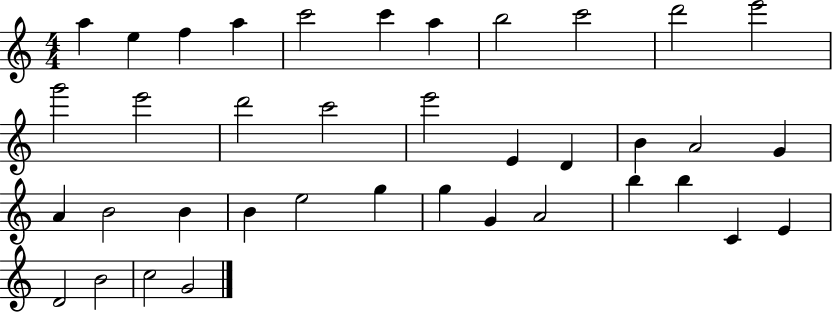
{
  \clef treble
  \numericTimeSignature
  \time 4/4
  \key c \major
  a''4 e''4 f''4 a''4 | c'''2 c'''4 a''4 | b''2 c'''2 | d'''2 e'''2 | \break g'''2 e'''2 | d'''2 c'''2 | e'''2 e'4 d'4 | b'4 a'2 g'4 | \break a'4 b'2 b'4 | b'4 e''2 g''4 | g''4 g'4 a'2 | b''4 b''4 c'4 e'4 | \break d'2 b'2 | c''2 g'2 | \bar "|."
}